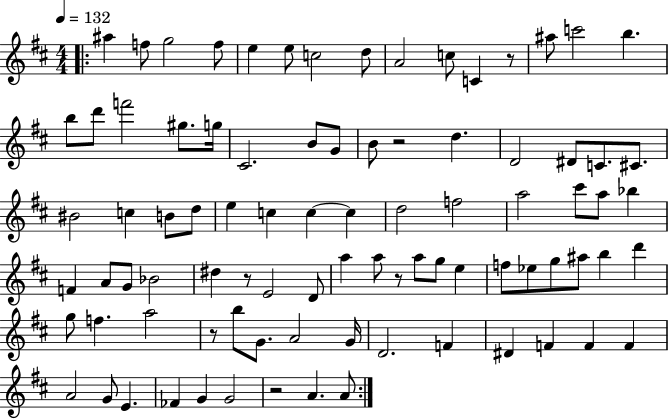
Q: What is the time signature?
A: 4/4